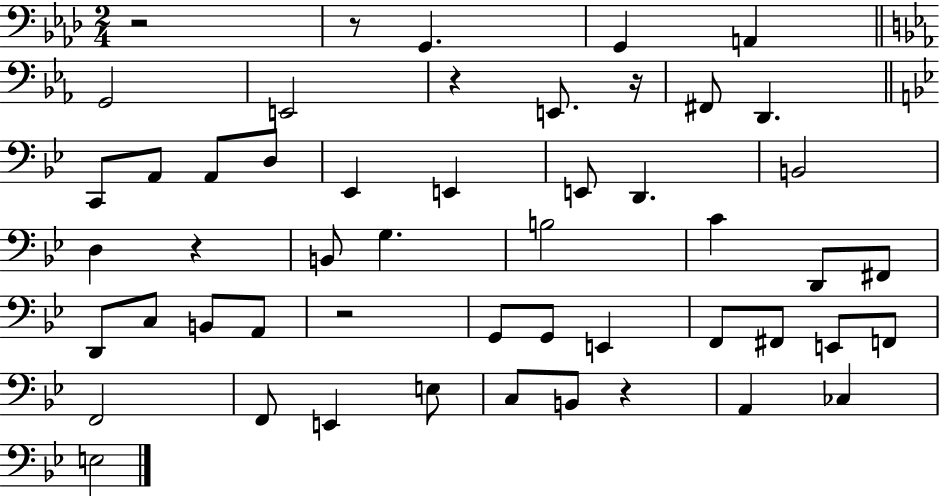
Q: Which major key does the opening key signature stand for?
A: Ab major